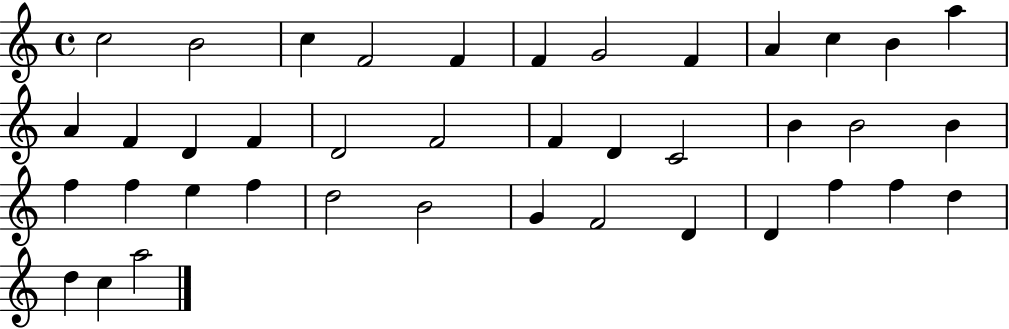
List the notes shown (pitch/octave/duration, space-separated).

C5/h B4/h C5/q F4/h F4/q F4/q G4/h F4/q A4/q C5/q B4/q A5/q A4/q F4/q D4/q F4/q D4/h F4/h F4/q D4/q C4/h B4/q B4/h B4/q F5/q F5/q E5/q F5/q D5/h B4/h G4/q F4/h D4/q D4/q F5/q F5/q D5/q D5/q C5/q A5/h